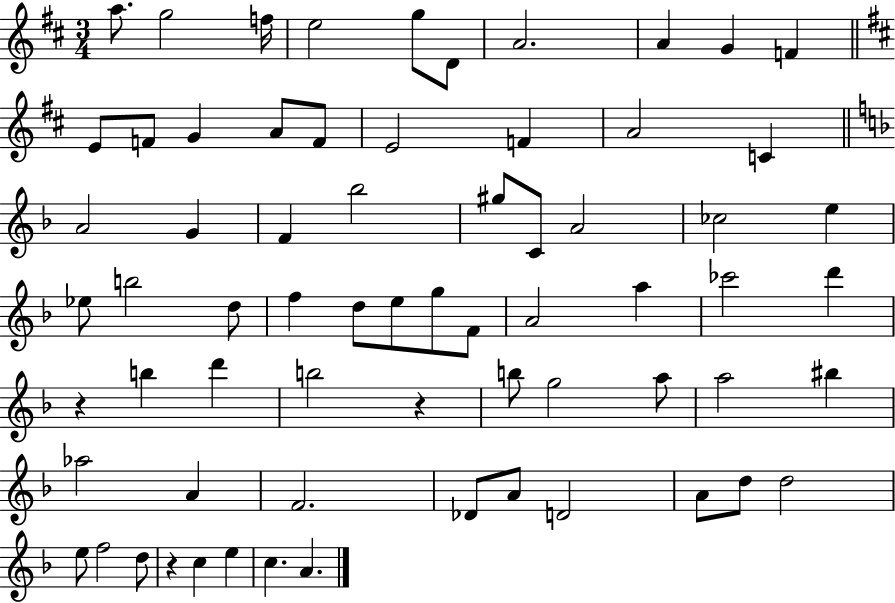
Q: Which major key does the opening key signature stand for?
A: D major